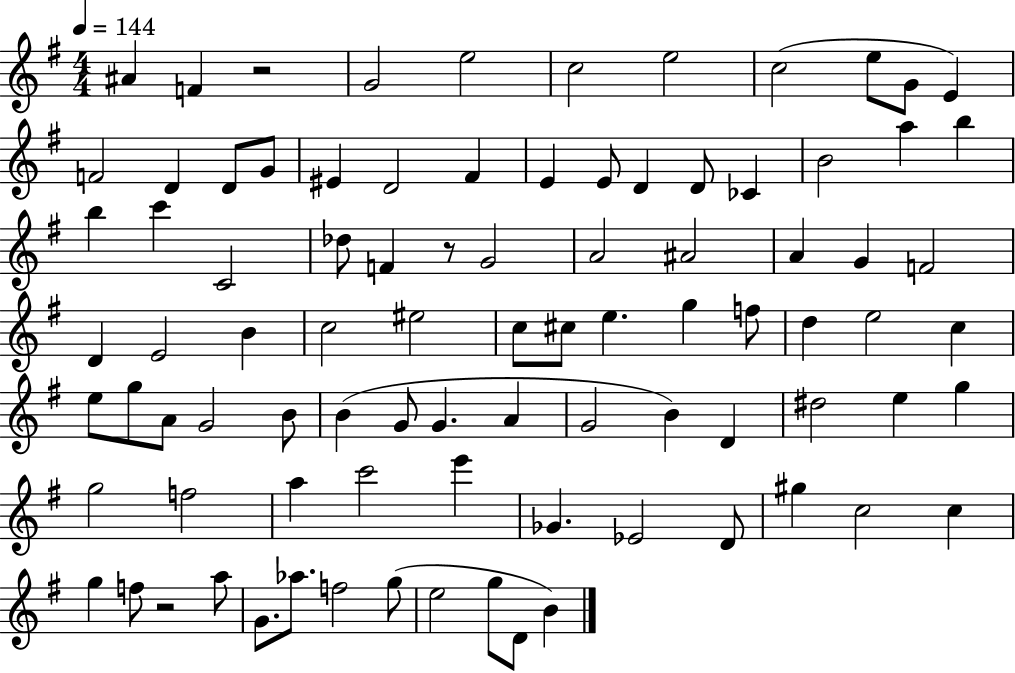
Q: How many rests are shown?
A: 3